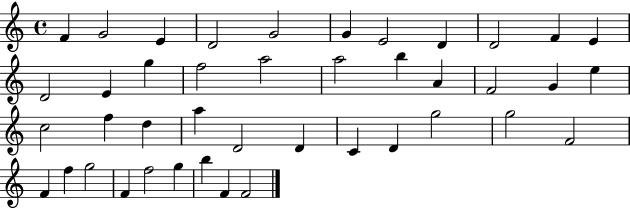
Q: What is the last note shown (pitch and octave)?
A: F4